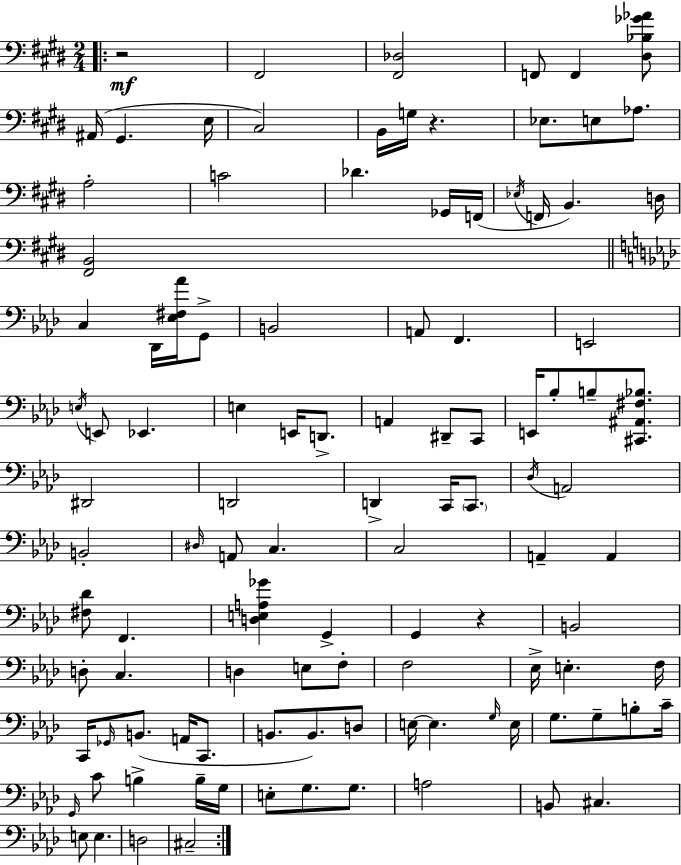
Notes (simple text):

R/h F#2/h [F#2,Db3]/h F2/e F2/q [D#3,Bb3,Gb4,Ab4]/e A#2/s G#2/q. E3/s C#3/h B2/s G3/s R/q. Eb3/e. E3/e Ab3/e. A3/h C4/h Db4/q. Gb2/s F2/s {Eb3/s} F2/s B2/q. D3/s [F#2,B2]/h C3/q Db2/s [Eb3,F#3,Ab4]/s G2/e B2/h A2/e F2/q. E2/h {E3/s} E2/e Eb2/q. E3/q E2/s D2/e. A2/q D#2/e C2/e E2/s Bb3/e B3/e [C#2,A#2,F#3,Bb3]/e. D#2/h D2/h D2/q C2/s C2/e. {Db3/s} A2/h B2/h {D#3/s} A2/e C3/q. C3/h A2/q A2/q [F#3,Db4]/e F2/q. [D3,E3,A3,Gb4]/q G2/q G2/q R/q B2/h D3/e C3/q. D3/q E3/e F3/e F3/h Eb3/s E3/q. F3/s C2/s {Gb2/s} B2/e. A2/s C2/e. B2/e. B2/e. D3/e E3/s E3/q. {G3/s} E3/s G3/e. G3/e B3/e C4/s {G2/s} C4/e B3/q B3/s G3/s E3/e G3/e. G3/e. A3/h B2/e C#3/q. E3/e E3/q. D3/h C#3/h